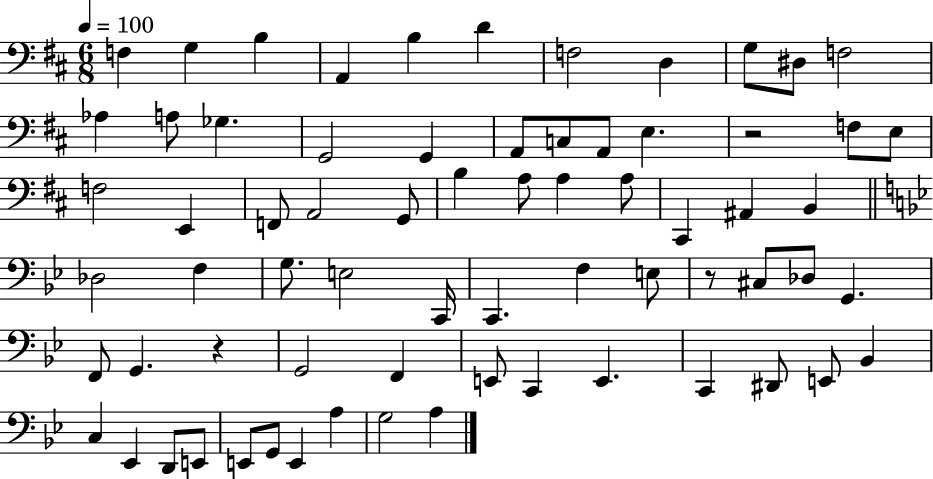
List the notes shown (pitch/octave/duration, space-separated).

F3/q G3/q B3/q A2/q B3/q D4/q F3/h D3/q G3/e D#3/e F3/h Ab3/q A3/e Gb3/q. G2/h G2/q A2/e C3/e A2/e E3/q. R/h F3/e E3/e F3/h E2/q F2/e A2/h G2/e B3/q A3/e A3/q A3/e C#2/q A#2/q B2/q Db3/h F3/q G3/e. E3/h C2/s C2/q. F3/q E3/e R/e C#3/e Db3/e G2/q. F2/e G2/q. R/q G2/h F2/q E2/e C2/q E2/q. C2/q D#2/e E2/e Bb2/q C3/q Eb2/q D2/e E2/e E2/e G2/e E2/q A3/q G3/h A3/q